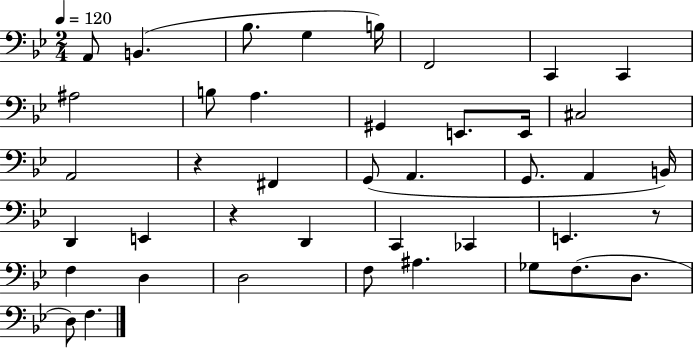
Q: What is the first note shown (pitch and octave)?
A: A2